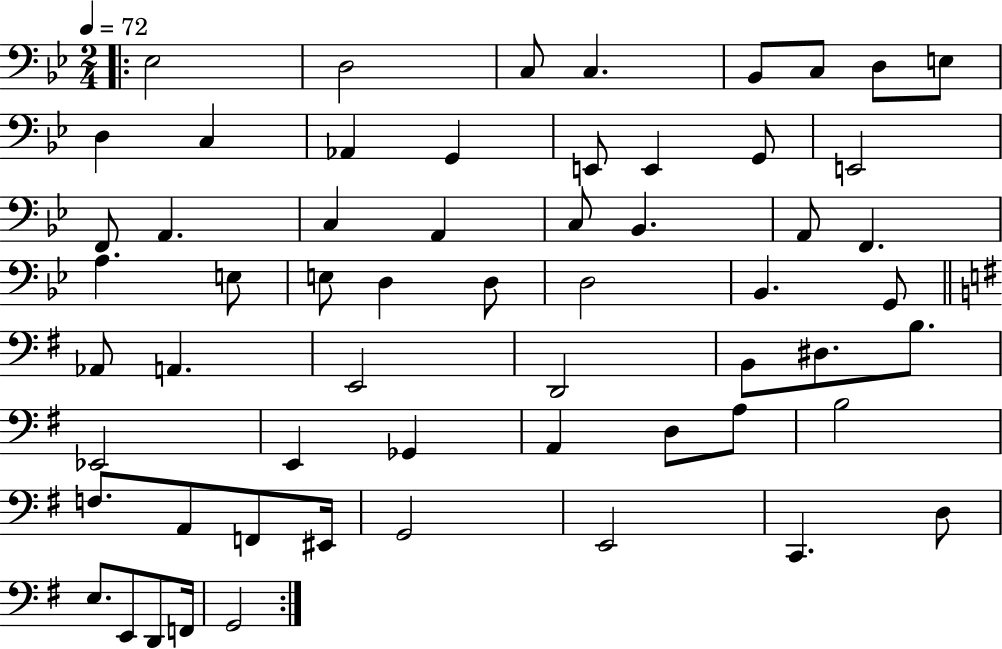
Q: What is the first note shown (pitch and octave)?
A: Eb3